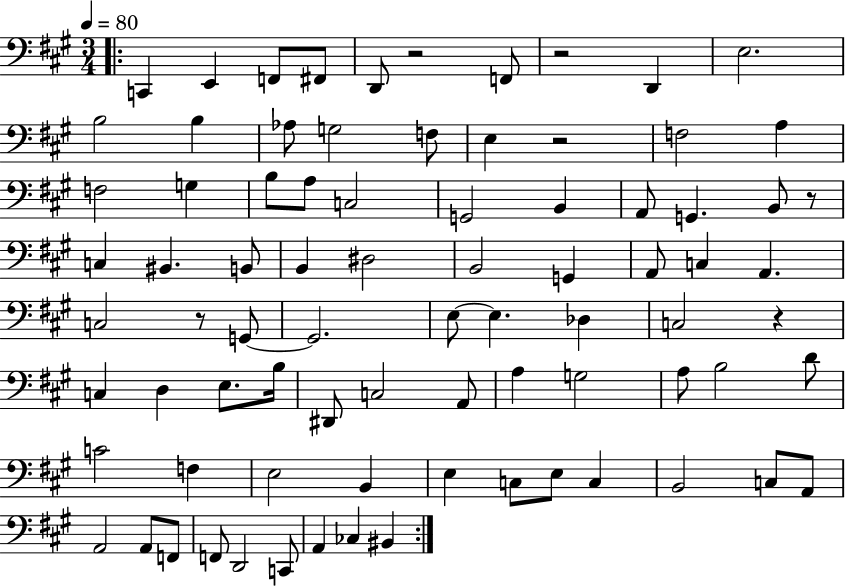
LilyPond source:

{
  \clef bass
  \numericTimeSignature
  \time 3/4
  \key a \major
  \tempo 4 = 80
  \repeat volta 2 { \bar ".|:" c,4 e,4 f,8 fis,8 | d,8 r2 f,8 | r2 d,4 | e2. | \break b2 b4 | aes8 g2 f8 | e4 r2 | f2 a4 | \break f2 g4 | b8 a8 c2 | g,2 b,4 | a,8 g,4. b,8 r8 | \break c4 bis,4. b,8 | b,4 dis2 | b,2 g,4 | a,8 c4 a,4. | \break c2 r8 g,8~ | g,2. | e8~ e4. des4 | c2 r4 | \break c4 d4 e8. b16 | dis,8 c2 a,8 | a4 g2 | a8 b2 d'8 | \break c'2 f4 | e2 b,4 | e4 c8 e8 c4 | b,2 c8 a,8 | \break a,2 a,8 f,8 | f,8 d,2 c,8 | a,4 ces4 bis,4 | }
}